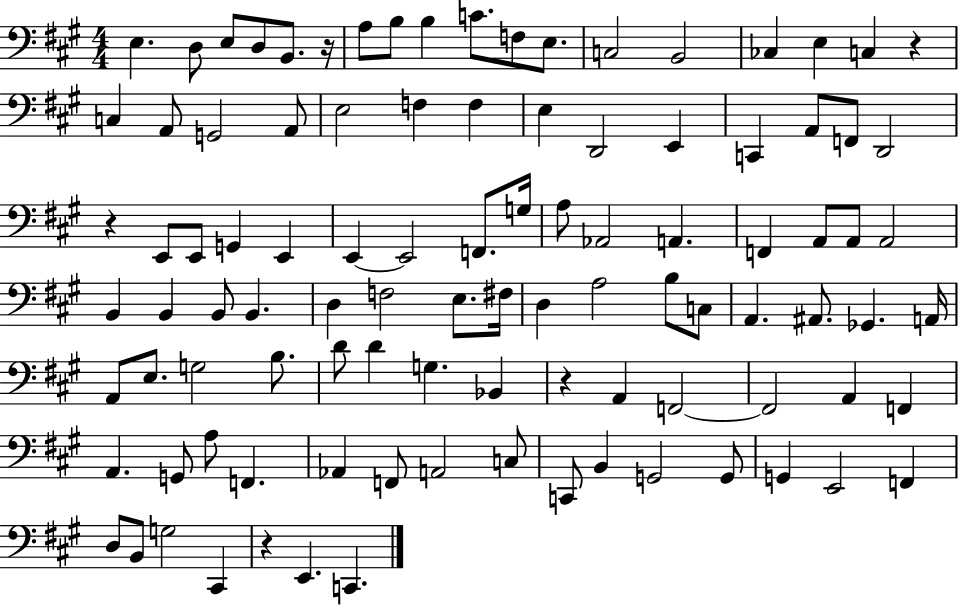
{
  \clef bass
  \numericTimeSignature
  \time 4/4
  \key a \major
  e4. d8 e8 d8 b,8. r16 | a8 b8 b4 c'8. f8 e8. | c2 b,2 | ces4 e4 c4 r4 | \break c4 a,8 g,2 a,8 | e2 f4 f4 | e4 d,2 e,4 | c,4 a,8 f,8 d,2 | \break r4 e,8 e,8 g,4 e,4 | e,4~ e,2 f,8. g16 | a8 aes,2 a,4. | f,4 a,8 a,8 a,2 | \break b,4 b,4 b,8 b,4. | d4 f2 e8. fis16 | d4 a2 b8 c8 | a,4. ais,8. ges,4. a,16 | \break a,8 e8. g2 b8. | d'8 d'4 g4. bes,4 | r4 a,4 f,2~ | f,2 a,4 f,4 | \break a,4. g,8 a8 f,4. | aes,4 f,8 a,2 c8 | c,8 b,4 g,2 g,8 | g,4 e,2 f,4 | \break d8 b,8 g2 cis,4 | r4 e,4. c,4. | \bar "|."
}